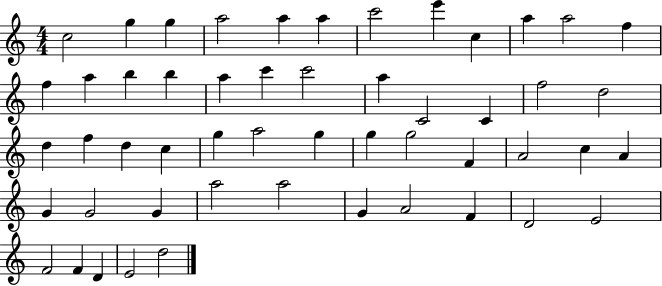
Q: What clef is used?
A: treble